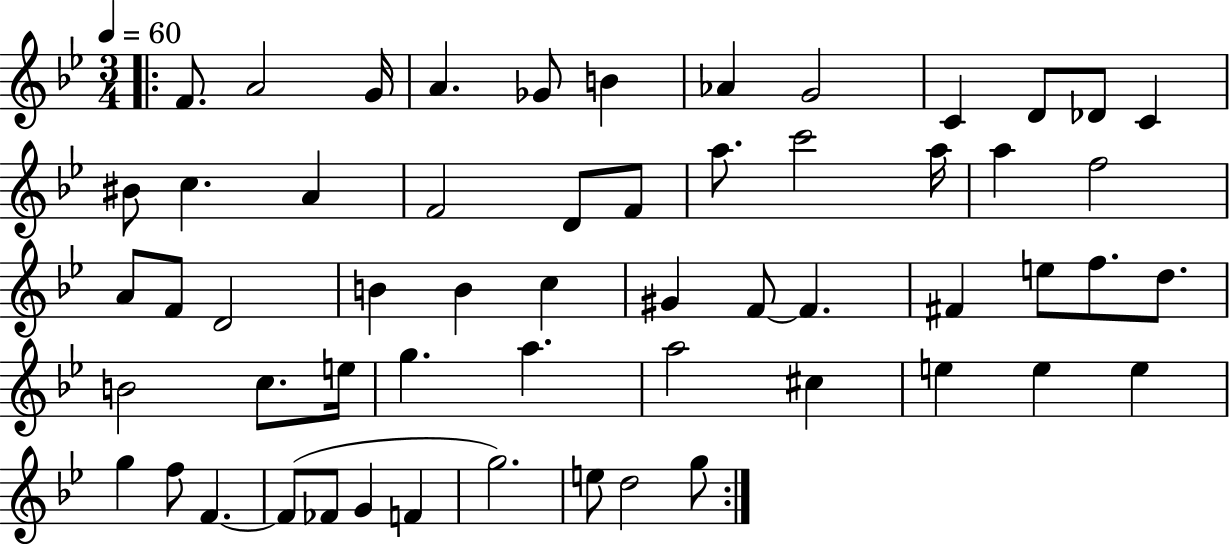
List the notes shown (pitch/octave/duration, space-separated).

F4/e. A4/h G4/s A4/q. Gb4/e B4/q Ab4/q G4/h C4/q D4/e Db4/e C4/q B#4/e C5/q. A4/q F4/h D4/e F4/e A5/e. C6/h A5/s A5/q F5/h A4/e F4/e D4/h B4/q B4/q C5/q G#4/q F4/e F4/q. F#4/q E5/e F5/e. D5/e. B4/h C5/e. E5/s G5/q. A5/q. A5/h C#5/q E5/q E5/q E5/q G5/q F5/e F4/q. F4/e Fb4/e G4/q F4/q G5/h. E5/e D5/h G5/e